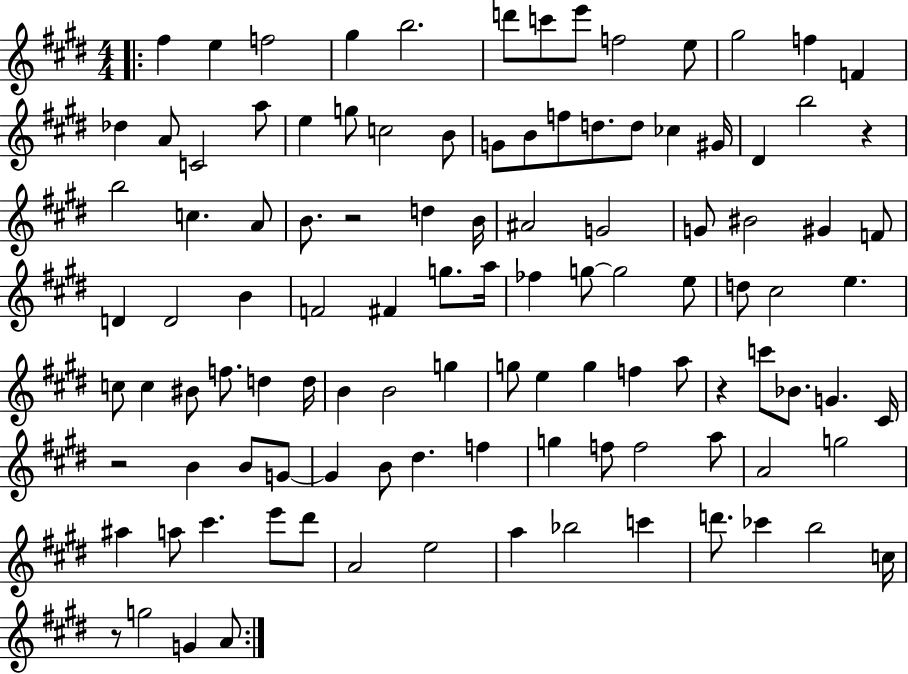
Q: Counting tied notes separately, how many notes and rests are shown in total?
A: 109